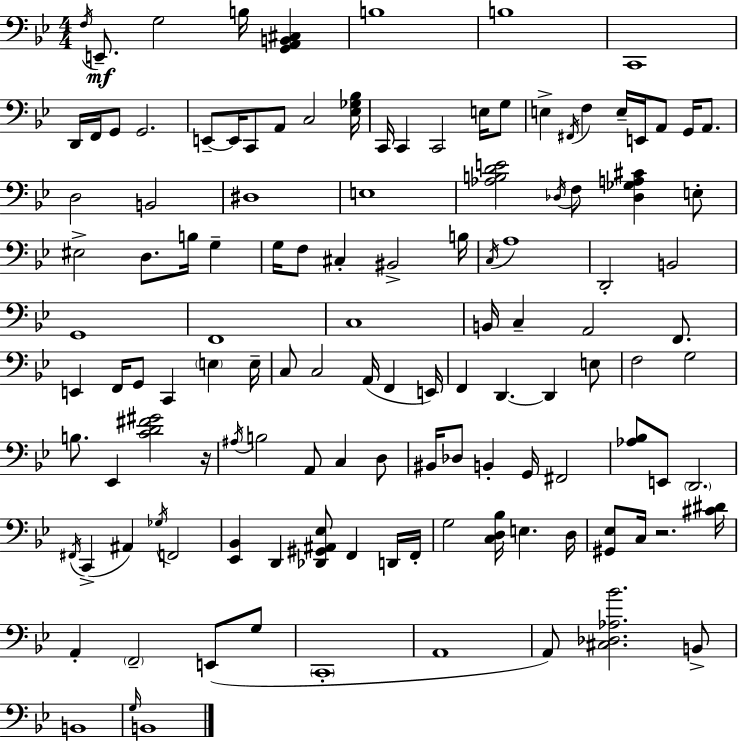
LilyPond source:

{
  \clef bass
  \numericTimeSignature
  \time 4/4
  \key g \minor
  \acciaccatura { f16 }\mf e,8.-- g2 b16 <g, a, b, cis>4 | b1 | b1 | c,1 | \break d,16 f,16 g,8 g,2. | e,8--~ e,16 c,8 a,8 c2 <ees ges bes>16 | c,16 c,4 c,2 e16 g8 | e4-> \acciaccatura { fis,16 } f4 e16-- e,16 a,8 g,16 a,8. | \break d2 b,2 | dis1 | e1 | <aes b d' e'>2 \acciaccatura { des16 } f8 <des ges a cis'>4 e8-. | \break eis2-> d8. b16 g4-- | g16 f8 cis4-. bis,2-> b16 | \acciaccatura { c16 } a1 | d,2-. b,2 | \break g,1 | f,1 | c1 | b,16 c4-- a,2 f,8. | \break e,4 f,16 g,8 c,4 \parenthesize e4 e16-- | c8 c2 a,16( f,4 e,16) | f,4 d,4.~ d,4 e8 | f2 g2 | \break b8. ees,4 <c' d' fis' gis'>2 r16 | \acciaccatura { ais16 } b2 a,8 c4 d8 | bis,16 des8 b,4-. g,16 fis,2 | <aes bes>8 e,8 \parenthesize d,2. | \break \acciaccatura { fis,16 }( c,4-> ais,4) \acciaccatura { ges16 } f,2 | <ees, bes,>4 d,4 <des, gis, ais, ees>8 f,4 d,16 f,16-. | g2 <c d bes>16 e4. d16 | <gis, ees>8 c16 r2. <cis' dis'>16 | \break a,4-. \parenthesize f,2-- e,8( g8 | \parenthesize c,1-. | a,1 | a,8) <cis des aes bes'>2. b,8-> | \break b,1 | \grace { g16 } b,1 | \bar "|."
}